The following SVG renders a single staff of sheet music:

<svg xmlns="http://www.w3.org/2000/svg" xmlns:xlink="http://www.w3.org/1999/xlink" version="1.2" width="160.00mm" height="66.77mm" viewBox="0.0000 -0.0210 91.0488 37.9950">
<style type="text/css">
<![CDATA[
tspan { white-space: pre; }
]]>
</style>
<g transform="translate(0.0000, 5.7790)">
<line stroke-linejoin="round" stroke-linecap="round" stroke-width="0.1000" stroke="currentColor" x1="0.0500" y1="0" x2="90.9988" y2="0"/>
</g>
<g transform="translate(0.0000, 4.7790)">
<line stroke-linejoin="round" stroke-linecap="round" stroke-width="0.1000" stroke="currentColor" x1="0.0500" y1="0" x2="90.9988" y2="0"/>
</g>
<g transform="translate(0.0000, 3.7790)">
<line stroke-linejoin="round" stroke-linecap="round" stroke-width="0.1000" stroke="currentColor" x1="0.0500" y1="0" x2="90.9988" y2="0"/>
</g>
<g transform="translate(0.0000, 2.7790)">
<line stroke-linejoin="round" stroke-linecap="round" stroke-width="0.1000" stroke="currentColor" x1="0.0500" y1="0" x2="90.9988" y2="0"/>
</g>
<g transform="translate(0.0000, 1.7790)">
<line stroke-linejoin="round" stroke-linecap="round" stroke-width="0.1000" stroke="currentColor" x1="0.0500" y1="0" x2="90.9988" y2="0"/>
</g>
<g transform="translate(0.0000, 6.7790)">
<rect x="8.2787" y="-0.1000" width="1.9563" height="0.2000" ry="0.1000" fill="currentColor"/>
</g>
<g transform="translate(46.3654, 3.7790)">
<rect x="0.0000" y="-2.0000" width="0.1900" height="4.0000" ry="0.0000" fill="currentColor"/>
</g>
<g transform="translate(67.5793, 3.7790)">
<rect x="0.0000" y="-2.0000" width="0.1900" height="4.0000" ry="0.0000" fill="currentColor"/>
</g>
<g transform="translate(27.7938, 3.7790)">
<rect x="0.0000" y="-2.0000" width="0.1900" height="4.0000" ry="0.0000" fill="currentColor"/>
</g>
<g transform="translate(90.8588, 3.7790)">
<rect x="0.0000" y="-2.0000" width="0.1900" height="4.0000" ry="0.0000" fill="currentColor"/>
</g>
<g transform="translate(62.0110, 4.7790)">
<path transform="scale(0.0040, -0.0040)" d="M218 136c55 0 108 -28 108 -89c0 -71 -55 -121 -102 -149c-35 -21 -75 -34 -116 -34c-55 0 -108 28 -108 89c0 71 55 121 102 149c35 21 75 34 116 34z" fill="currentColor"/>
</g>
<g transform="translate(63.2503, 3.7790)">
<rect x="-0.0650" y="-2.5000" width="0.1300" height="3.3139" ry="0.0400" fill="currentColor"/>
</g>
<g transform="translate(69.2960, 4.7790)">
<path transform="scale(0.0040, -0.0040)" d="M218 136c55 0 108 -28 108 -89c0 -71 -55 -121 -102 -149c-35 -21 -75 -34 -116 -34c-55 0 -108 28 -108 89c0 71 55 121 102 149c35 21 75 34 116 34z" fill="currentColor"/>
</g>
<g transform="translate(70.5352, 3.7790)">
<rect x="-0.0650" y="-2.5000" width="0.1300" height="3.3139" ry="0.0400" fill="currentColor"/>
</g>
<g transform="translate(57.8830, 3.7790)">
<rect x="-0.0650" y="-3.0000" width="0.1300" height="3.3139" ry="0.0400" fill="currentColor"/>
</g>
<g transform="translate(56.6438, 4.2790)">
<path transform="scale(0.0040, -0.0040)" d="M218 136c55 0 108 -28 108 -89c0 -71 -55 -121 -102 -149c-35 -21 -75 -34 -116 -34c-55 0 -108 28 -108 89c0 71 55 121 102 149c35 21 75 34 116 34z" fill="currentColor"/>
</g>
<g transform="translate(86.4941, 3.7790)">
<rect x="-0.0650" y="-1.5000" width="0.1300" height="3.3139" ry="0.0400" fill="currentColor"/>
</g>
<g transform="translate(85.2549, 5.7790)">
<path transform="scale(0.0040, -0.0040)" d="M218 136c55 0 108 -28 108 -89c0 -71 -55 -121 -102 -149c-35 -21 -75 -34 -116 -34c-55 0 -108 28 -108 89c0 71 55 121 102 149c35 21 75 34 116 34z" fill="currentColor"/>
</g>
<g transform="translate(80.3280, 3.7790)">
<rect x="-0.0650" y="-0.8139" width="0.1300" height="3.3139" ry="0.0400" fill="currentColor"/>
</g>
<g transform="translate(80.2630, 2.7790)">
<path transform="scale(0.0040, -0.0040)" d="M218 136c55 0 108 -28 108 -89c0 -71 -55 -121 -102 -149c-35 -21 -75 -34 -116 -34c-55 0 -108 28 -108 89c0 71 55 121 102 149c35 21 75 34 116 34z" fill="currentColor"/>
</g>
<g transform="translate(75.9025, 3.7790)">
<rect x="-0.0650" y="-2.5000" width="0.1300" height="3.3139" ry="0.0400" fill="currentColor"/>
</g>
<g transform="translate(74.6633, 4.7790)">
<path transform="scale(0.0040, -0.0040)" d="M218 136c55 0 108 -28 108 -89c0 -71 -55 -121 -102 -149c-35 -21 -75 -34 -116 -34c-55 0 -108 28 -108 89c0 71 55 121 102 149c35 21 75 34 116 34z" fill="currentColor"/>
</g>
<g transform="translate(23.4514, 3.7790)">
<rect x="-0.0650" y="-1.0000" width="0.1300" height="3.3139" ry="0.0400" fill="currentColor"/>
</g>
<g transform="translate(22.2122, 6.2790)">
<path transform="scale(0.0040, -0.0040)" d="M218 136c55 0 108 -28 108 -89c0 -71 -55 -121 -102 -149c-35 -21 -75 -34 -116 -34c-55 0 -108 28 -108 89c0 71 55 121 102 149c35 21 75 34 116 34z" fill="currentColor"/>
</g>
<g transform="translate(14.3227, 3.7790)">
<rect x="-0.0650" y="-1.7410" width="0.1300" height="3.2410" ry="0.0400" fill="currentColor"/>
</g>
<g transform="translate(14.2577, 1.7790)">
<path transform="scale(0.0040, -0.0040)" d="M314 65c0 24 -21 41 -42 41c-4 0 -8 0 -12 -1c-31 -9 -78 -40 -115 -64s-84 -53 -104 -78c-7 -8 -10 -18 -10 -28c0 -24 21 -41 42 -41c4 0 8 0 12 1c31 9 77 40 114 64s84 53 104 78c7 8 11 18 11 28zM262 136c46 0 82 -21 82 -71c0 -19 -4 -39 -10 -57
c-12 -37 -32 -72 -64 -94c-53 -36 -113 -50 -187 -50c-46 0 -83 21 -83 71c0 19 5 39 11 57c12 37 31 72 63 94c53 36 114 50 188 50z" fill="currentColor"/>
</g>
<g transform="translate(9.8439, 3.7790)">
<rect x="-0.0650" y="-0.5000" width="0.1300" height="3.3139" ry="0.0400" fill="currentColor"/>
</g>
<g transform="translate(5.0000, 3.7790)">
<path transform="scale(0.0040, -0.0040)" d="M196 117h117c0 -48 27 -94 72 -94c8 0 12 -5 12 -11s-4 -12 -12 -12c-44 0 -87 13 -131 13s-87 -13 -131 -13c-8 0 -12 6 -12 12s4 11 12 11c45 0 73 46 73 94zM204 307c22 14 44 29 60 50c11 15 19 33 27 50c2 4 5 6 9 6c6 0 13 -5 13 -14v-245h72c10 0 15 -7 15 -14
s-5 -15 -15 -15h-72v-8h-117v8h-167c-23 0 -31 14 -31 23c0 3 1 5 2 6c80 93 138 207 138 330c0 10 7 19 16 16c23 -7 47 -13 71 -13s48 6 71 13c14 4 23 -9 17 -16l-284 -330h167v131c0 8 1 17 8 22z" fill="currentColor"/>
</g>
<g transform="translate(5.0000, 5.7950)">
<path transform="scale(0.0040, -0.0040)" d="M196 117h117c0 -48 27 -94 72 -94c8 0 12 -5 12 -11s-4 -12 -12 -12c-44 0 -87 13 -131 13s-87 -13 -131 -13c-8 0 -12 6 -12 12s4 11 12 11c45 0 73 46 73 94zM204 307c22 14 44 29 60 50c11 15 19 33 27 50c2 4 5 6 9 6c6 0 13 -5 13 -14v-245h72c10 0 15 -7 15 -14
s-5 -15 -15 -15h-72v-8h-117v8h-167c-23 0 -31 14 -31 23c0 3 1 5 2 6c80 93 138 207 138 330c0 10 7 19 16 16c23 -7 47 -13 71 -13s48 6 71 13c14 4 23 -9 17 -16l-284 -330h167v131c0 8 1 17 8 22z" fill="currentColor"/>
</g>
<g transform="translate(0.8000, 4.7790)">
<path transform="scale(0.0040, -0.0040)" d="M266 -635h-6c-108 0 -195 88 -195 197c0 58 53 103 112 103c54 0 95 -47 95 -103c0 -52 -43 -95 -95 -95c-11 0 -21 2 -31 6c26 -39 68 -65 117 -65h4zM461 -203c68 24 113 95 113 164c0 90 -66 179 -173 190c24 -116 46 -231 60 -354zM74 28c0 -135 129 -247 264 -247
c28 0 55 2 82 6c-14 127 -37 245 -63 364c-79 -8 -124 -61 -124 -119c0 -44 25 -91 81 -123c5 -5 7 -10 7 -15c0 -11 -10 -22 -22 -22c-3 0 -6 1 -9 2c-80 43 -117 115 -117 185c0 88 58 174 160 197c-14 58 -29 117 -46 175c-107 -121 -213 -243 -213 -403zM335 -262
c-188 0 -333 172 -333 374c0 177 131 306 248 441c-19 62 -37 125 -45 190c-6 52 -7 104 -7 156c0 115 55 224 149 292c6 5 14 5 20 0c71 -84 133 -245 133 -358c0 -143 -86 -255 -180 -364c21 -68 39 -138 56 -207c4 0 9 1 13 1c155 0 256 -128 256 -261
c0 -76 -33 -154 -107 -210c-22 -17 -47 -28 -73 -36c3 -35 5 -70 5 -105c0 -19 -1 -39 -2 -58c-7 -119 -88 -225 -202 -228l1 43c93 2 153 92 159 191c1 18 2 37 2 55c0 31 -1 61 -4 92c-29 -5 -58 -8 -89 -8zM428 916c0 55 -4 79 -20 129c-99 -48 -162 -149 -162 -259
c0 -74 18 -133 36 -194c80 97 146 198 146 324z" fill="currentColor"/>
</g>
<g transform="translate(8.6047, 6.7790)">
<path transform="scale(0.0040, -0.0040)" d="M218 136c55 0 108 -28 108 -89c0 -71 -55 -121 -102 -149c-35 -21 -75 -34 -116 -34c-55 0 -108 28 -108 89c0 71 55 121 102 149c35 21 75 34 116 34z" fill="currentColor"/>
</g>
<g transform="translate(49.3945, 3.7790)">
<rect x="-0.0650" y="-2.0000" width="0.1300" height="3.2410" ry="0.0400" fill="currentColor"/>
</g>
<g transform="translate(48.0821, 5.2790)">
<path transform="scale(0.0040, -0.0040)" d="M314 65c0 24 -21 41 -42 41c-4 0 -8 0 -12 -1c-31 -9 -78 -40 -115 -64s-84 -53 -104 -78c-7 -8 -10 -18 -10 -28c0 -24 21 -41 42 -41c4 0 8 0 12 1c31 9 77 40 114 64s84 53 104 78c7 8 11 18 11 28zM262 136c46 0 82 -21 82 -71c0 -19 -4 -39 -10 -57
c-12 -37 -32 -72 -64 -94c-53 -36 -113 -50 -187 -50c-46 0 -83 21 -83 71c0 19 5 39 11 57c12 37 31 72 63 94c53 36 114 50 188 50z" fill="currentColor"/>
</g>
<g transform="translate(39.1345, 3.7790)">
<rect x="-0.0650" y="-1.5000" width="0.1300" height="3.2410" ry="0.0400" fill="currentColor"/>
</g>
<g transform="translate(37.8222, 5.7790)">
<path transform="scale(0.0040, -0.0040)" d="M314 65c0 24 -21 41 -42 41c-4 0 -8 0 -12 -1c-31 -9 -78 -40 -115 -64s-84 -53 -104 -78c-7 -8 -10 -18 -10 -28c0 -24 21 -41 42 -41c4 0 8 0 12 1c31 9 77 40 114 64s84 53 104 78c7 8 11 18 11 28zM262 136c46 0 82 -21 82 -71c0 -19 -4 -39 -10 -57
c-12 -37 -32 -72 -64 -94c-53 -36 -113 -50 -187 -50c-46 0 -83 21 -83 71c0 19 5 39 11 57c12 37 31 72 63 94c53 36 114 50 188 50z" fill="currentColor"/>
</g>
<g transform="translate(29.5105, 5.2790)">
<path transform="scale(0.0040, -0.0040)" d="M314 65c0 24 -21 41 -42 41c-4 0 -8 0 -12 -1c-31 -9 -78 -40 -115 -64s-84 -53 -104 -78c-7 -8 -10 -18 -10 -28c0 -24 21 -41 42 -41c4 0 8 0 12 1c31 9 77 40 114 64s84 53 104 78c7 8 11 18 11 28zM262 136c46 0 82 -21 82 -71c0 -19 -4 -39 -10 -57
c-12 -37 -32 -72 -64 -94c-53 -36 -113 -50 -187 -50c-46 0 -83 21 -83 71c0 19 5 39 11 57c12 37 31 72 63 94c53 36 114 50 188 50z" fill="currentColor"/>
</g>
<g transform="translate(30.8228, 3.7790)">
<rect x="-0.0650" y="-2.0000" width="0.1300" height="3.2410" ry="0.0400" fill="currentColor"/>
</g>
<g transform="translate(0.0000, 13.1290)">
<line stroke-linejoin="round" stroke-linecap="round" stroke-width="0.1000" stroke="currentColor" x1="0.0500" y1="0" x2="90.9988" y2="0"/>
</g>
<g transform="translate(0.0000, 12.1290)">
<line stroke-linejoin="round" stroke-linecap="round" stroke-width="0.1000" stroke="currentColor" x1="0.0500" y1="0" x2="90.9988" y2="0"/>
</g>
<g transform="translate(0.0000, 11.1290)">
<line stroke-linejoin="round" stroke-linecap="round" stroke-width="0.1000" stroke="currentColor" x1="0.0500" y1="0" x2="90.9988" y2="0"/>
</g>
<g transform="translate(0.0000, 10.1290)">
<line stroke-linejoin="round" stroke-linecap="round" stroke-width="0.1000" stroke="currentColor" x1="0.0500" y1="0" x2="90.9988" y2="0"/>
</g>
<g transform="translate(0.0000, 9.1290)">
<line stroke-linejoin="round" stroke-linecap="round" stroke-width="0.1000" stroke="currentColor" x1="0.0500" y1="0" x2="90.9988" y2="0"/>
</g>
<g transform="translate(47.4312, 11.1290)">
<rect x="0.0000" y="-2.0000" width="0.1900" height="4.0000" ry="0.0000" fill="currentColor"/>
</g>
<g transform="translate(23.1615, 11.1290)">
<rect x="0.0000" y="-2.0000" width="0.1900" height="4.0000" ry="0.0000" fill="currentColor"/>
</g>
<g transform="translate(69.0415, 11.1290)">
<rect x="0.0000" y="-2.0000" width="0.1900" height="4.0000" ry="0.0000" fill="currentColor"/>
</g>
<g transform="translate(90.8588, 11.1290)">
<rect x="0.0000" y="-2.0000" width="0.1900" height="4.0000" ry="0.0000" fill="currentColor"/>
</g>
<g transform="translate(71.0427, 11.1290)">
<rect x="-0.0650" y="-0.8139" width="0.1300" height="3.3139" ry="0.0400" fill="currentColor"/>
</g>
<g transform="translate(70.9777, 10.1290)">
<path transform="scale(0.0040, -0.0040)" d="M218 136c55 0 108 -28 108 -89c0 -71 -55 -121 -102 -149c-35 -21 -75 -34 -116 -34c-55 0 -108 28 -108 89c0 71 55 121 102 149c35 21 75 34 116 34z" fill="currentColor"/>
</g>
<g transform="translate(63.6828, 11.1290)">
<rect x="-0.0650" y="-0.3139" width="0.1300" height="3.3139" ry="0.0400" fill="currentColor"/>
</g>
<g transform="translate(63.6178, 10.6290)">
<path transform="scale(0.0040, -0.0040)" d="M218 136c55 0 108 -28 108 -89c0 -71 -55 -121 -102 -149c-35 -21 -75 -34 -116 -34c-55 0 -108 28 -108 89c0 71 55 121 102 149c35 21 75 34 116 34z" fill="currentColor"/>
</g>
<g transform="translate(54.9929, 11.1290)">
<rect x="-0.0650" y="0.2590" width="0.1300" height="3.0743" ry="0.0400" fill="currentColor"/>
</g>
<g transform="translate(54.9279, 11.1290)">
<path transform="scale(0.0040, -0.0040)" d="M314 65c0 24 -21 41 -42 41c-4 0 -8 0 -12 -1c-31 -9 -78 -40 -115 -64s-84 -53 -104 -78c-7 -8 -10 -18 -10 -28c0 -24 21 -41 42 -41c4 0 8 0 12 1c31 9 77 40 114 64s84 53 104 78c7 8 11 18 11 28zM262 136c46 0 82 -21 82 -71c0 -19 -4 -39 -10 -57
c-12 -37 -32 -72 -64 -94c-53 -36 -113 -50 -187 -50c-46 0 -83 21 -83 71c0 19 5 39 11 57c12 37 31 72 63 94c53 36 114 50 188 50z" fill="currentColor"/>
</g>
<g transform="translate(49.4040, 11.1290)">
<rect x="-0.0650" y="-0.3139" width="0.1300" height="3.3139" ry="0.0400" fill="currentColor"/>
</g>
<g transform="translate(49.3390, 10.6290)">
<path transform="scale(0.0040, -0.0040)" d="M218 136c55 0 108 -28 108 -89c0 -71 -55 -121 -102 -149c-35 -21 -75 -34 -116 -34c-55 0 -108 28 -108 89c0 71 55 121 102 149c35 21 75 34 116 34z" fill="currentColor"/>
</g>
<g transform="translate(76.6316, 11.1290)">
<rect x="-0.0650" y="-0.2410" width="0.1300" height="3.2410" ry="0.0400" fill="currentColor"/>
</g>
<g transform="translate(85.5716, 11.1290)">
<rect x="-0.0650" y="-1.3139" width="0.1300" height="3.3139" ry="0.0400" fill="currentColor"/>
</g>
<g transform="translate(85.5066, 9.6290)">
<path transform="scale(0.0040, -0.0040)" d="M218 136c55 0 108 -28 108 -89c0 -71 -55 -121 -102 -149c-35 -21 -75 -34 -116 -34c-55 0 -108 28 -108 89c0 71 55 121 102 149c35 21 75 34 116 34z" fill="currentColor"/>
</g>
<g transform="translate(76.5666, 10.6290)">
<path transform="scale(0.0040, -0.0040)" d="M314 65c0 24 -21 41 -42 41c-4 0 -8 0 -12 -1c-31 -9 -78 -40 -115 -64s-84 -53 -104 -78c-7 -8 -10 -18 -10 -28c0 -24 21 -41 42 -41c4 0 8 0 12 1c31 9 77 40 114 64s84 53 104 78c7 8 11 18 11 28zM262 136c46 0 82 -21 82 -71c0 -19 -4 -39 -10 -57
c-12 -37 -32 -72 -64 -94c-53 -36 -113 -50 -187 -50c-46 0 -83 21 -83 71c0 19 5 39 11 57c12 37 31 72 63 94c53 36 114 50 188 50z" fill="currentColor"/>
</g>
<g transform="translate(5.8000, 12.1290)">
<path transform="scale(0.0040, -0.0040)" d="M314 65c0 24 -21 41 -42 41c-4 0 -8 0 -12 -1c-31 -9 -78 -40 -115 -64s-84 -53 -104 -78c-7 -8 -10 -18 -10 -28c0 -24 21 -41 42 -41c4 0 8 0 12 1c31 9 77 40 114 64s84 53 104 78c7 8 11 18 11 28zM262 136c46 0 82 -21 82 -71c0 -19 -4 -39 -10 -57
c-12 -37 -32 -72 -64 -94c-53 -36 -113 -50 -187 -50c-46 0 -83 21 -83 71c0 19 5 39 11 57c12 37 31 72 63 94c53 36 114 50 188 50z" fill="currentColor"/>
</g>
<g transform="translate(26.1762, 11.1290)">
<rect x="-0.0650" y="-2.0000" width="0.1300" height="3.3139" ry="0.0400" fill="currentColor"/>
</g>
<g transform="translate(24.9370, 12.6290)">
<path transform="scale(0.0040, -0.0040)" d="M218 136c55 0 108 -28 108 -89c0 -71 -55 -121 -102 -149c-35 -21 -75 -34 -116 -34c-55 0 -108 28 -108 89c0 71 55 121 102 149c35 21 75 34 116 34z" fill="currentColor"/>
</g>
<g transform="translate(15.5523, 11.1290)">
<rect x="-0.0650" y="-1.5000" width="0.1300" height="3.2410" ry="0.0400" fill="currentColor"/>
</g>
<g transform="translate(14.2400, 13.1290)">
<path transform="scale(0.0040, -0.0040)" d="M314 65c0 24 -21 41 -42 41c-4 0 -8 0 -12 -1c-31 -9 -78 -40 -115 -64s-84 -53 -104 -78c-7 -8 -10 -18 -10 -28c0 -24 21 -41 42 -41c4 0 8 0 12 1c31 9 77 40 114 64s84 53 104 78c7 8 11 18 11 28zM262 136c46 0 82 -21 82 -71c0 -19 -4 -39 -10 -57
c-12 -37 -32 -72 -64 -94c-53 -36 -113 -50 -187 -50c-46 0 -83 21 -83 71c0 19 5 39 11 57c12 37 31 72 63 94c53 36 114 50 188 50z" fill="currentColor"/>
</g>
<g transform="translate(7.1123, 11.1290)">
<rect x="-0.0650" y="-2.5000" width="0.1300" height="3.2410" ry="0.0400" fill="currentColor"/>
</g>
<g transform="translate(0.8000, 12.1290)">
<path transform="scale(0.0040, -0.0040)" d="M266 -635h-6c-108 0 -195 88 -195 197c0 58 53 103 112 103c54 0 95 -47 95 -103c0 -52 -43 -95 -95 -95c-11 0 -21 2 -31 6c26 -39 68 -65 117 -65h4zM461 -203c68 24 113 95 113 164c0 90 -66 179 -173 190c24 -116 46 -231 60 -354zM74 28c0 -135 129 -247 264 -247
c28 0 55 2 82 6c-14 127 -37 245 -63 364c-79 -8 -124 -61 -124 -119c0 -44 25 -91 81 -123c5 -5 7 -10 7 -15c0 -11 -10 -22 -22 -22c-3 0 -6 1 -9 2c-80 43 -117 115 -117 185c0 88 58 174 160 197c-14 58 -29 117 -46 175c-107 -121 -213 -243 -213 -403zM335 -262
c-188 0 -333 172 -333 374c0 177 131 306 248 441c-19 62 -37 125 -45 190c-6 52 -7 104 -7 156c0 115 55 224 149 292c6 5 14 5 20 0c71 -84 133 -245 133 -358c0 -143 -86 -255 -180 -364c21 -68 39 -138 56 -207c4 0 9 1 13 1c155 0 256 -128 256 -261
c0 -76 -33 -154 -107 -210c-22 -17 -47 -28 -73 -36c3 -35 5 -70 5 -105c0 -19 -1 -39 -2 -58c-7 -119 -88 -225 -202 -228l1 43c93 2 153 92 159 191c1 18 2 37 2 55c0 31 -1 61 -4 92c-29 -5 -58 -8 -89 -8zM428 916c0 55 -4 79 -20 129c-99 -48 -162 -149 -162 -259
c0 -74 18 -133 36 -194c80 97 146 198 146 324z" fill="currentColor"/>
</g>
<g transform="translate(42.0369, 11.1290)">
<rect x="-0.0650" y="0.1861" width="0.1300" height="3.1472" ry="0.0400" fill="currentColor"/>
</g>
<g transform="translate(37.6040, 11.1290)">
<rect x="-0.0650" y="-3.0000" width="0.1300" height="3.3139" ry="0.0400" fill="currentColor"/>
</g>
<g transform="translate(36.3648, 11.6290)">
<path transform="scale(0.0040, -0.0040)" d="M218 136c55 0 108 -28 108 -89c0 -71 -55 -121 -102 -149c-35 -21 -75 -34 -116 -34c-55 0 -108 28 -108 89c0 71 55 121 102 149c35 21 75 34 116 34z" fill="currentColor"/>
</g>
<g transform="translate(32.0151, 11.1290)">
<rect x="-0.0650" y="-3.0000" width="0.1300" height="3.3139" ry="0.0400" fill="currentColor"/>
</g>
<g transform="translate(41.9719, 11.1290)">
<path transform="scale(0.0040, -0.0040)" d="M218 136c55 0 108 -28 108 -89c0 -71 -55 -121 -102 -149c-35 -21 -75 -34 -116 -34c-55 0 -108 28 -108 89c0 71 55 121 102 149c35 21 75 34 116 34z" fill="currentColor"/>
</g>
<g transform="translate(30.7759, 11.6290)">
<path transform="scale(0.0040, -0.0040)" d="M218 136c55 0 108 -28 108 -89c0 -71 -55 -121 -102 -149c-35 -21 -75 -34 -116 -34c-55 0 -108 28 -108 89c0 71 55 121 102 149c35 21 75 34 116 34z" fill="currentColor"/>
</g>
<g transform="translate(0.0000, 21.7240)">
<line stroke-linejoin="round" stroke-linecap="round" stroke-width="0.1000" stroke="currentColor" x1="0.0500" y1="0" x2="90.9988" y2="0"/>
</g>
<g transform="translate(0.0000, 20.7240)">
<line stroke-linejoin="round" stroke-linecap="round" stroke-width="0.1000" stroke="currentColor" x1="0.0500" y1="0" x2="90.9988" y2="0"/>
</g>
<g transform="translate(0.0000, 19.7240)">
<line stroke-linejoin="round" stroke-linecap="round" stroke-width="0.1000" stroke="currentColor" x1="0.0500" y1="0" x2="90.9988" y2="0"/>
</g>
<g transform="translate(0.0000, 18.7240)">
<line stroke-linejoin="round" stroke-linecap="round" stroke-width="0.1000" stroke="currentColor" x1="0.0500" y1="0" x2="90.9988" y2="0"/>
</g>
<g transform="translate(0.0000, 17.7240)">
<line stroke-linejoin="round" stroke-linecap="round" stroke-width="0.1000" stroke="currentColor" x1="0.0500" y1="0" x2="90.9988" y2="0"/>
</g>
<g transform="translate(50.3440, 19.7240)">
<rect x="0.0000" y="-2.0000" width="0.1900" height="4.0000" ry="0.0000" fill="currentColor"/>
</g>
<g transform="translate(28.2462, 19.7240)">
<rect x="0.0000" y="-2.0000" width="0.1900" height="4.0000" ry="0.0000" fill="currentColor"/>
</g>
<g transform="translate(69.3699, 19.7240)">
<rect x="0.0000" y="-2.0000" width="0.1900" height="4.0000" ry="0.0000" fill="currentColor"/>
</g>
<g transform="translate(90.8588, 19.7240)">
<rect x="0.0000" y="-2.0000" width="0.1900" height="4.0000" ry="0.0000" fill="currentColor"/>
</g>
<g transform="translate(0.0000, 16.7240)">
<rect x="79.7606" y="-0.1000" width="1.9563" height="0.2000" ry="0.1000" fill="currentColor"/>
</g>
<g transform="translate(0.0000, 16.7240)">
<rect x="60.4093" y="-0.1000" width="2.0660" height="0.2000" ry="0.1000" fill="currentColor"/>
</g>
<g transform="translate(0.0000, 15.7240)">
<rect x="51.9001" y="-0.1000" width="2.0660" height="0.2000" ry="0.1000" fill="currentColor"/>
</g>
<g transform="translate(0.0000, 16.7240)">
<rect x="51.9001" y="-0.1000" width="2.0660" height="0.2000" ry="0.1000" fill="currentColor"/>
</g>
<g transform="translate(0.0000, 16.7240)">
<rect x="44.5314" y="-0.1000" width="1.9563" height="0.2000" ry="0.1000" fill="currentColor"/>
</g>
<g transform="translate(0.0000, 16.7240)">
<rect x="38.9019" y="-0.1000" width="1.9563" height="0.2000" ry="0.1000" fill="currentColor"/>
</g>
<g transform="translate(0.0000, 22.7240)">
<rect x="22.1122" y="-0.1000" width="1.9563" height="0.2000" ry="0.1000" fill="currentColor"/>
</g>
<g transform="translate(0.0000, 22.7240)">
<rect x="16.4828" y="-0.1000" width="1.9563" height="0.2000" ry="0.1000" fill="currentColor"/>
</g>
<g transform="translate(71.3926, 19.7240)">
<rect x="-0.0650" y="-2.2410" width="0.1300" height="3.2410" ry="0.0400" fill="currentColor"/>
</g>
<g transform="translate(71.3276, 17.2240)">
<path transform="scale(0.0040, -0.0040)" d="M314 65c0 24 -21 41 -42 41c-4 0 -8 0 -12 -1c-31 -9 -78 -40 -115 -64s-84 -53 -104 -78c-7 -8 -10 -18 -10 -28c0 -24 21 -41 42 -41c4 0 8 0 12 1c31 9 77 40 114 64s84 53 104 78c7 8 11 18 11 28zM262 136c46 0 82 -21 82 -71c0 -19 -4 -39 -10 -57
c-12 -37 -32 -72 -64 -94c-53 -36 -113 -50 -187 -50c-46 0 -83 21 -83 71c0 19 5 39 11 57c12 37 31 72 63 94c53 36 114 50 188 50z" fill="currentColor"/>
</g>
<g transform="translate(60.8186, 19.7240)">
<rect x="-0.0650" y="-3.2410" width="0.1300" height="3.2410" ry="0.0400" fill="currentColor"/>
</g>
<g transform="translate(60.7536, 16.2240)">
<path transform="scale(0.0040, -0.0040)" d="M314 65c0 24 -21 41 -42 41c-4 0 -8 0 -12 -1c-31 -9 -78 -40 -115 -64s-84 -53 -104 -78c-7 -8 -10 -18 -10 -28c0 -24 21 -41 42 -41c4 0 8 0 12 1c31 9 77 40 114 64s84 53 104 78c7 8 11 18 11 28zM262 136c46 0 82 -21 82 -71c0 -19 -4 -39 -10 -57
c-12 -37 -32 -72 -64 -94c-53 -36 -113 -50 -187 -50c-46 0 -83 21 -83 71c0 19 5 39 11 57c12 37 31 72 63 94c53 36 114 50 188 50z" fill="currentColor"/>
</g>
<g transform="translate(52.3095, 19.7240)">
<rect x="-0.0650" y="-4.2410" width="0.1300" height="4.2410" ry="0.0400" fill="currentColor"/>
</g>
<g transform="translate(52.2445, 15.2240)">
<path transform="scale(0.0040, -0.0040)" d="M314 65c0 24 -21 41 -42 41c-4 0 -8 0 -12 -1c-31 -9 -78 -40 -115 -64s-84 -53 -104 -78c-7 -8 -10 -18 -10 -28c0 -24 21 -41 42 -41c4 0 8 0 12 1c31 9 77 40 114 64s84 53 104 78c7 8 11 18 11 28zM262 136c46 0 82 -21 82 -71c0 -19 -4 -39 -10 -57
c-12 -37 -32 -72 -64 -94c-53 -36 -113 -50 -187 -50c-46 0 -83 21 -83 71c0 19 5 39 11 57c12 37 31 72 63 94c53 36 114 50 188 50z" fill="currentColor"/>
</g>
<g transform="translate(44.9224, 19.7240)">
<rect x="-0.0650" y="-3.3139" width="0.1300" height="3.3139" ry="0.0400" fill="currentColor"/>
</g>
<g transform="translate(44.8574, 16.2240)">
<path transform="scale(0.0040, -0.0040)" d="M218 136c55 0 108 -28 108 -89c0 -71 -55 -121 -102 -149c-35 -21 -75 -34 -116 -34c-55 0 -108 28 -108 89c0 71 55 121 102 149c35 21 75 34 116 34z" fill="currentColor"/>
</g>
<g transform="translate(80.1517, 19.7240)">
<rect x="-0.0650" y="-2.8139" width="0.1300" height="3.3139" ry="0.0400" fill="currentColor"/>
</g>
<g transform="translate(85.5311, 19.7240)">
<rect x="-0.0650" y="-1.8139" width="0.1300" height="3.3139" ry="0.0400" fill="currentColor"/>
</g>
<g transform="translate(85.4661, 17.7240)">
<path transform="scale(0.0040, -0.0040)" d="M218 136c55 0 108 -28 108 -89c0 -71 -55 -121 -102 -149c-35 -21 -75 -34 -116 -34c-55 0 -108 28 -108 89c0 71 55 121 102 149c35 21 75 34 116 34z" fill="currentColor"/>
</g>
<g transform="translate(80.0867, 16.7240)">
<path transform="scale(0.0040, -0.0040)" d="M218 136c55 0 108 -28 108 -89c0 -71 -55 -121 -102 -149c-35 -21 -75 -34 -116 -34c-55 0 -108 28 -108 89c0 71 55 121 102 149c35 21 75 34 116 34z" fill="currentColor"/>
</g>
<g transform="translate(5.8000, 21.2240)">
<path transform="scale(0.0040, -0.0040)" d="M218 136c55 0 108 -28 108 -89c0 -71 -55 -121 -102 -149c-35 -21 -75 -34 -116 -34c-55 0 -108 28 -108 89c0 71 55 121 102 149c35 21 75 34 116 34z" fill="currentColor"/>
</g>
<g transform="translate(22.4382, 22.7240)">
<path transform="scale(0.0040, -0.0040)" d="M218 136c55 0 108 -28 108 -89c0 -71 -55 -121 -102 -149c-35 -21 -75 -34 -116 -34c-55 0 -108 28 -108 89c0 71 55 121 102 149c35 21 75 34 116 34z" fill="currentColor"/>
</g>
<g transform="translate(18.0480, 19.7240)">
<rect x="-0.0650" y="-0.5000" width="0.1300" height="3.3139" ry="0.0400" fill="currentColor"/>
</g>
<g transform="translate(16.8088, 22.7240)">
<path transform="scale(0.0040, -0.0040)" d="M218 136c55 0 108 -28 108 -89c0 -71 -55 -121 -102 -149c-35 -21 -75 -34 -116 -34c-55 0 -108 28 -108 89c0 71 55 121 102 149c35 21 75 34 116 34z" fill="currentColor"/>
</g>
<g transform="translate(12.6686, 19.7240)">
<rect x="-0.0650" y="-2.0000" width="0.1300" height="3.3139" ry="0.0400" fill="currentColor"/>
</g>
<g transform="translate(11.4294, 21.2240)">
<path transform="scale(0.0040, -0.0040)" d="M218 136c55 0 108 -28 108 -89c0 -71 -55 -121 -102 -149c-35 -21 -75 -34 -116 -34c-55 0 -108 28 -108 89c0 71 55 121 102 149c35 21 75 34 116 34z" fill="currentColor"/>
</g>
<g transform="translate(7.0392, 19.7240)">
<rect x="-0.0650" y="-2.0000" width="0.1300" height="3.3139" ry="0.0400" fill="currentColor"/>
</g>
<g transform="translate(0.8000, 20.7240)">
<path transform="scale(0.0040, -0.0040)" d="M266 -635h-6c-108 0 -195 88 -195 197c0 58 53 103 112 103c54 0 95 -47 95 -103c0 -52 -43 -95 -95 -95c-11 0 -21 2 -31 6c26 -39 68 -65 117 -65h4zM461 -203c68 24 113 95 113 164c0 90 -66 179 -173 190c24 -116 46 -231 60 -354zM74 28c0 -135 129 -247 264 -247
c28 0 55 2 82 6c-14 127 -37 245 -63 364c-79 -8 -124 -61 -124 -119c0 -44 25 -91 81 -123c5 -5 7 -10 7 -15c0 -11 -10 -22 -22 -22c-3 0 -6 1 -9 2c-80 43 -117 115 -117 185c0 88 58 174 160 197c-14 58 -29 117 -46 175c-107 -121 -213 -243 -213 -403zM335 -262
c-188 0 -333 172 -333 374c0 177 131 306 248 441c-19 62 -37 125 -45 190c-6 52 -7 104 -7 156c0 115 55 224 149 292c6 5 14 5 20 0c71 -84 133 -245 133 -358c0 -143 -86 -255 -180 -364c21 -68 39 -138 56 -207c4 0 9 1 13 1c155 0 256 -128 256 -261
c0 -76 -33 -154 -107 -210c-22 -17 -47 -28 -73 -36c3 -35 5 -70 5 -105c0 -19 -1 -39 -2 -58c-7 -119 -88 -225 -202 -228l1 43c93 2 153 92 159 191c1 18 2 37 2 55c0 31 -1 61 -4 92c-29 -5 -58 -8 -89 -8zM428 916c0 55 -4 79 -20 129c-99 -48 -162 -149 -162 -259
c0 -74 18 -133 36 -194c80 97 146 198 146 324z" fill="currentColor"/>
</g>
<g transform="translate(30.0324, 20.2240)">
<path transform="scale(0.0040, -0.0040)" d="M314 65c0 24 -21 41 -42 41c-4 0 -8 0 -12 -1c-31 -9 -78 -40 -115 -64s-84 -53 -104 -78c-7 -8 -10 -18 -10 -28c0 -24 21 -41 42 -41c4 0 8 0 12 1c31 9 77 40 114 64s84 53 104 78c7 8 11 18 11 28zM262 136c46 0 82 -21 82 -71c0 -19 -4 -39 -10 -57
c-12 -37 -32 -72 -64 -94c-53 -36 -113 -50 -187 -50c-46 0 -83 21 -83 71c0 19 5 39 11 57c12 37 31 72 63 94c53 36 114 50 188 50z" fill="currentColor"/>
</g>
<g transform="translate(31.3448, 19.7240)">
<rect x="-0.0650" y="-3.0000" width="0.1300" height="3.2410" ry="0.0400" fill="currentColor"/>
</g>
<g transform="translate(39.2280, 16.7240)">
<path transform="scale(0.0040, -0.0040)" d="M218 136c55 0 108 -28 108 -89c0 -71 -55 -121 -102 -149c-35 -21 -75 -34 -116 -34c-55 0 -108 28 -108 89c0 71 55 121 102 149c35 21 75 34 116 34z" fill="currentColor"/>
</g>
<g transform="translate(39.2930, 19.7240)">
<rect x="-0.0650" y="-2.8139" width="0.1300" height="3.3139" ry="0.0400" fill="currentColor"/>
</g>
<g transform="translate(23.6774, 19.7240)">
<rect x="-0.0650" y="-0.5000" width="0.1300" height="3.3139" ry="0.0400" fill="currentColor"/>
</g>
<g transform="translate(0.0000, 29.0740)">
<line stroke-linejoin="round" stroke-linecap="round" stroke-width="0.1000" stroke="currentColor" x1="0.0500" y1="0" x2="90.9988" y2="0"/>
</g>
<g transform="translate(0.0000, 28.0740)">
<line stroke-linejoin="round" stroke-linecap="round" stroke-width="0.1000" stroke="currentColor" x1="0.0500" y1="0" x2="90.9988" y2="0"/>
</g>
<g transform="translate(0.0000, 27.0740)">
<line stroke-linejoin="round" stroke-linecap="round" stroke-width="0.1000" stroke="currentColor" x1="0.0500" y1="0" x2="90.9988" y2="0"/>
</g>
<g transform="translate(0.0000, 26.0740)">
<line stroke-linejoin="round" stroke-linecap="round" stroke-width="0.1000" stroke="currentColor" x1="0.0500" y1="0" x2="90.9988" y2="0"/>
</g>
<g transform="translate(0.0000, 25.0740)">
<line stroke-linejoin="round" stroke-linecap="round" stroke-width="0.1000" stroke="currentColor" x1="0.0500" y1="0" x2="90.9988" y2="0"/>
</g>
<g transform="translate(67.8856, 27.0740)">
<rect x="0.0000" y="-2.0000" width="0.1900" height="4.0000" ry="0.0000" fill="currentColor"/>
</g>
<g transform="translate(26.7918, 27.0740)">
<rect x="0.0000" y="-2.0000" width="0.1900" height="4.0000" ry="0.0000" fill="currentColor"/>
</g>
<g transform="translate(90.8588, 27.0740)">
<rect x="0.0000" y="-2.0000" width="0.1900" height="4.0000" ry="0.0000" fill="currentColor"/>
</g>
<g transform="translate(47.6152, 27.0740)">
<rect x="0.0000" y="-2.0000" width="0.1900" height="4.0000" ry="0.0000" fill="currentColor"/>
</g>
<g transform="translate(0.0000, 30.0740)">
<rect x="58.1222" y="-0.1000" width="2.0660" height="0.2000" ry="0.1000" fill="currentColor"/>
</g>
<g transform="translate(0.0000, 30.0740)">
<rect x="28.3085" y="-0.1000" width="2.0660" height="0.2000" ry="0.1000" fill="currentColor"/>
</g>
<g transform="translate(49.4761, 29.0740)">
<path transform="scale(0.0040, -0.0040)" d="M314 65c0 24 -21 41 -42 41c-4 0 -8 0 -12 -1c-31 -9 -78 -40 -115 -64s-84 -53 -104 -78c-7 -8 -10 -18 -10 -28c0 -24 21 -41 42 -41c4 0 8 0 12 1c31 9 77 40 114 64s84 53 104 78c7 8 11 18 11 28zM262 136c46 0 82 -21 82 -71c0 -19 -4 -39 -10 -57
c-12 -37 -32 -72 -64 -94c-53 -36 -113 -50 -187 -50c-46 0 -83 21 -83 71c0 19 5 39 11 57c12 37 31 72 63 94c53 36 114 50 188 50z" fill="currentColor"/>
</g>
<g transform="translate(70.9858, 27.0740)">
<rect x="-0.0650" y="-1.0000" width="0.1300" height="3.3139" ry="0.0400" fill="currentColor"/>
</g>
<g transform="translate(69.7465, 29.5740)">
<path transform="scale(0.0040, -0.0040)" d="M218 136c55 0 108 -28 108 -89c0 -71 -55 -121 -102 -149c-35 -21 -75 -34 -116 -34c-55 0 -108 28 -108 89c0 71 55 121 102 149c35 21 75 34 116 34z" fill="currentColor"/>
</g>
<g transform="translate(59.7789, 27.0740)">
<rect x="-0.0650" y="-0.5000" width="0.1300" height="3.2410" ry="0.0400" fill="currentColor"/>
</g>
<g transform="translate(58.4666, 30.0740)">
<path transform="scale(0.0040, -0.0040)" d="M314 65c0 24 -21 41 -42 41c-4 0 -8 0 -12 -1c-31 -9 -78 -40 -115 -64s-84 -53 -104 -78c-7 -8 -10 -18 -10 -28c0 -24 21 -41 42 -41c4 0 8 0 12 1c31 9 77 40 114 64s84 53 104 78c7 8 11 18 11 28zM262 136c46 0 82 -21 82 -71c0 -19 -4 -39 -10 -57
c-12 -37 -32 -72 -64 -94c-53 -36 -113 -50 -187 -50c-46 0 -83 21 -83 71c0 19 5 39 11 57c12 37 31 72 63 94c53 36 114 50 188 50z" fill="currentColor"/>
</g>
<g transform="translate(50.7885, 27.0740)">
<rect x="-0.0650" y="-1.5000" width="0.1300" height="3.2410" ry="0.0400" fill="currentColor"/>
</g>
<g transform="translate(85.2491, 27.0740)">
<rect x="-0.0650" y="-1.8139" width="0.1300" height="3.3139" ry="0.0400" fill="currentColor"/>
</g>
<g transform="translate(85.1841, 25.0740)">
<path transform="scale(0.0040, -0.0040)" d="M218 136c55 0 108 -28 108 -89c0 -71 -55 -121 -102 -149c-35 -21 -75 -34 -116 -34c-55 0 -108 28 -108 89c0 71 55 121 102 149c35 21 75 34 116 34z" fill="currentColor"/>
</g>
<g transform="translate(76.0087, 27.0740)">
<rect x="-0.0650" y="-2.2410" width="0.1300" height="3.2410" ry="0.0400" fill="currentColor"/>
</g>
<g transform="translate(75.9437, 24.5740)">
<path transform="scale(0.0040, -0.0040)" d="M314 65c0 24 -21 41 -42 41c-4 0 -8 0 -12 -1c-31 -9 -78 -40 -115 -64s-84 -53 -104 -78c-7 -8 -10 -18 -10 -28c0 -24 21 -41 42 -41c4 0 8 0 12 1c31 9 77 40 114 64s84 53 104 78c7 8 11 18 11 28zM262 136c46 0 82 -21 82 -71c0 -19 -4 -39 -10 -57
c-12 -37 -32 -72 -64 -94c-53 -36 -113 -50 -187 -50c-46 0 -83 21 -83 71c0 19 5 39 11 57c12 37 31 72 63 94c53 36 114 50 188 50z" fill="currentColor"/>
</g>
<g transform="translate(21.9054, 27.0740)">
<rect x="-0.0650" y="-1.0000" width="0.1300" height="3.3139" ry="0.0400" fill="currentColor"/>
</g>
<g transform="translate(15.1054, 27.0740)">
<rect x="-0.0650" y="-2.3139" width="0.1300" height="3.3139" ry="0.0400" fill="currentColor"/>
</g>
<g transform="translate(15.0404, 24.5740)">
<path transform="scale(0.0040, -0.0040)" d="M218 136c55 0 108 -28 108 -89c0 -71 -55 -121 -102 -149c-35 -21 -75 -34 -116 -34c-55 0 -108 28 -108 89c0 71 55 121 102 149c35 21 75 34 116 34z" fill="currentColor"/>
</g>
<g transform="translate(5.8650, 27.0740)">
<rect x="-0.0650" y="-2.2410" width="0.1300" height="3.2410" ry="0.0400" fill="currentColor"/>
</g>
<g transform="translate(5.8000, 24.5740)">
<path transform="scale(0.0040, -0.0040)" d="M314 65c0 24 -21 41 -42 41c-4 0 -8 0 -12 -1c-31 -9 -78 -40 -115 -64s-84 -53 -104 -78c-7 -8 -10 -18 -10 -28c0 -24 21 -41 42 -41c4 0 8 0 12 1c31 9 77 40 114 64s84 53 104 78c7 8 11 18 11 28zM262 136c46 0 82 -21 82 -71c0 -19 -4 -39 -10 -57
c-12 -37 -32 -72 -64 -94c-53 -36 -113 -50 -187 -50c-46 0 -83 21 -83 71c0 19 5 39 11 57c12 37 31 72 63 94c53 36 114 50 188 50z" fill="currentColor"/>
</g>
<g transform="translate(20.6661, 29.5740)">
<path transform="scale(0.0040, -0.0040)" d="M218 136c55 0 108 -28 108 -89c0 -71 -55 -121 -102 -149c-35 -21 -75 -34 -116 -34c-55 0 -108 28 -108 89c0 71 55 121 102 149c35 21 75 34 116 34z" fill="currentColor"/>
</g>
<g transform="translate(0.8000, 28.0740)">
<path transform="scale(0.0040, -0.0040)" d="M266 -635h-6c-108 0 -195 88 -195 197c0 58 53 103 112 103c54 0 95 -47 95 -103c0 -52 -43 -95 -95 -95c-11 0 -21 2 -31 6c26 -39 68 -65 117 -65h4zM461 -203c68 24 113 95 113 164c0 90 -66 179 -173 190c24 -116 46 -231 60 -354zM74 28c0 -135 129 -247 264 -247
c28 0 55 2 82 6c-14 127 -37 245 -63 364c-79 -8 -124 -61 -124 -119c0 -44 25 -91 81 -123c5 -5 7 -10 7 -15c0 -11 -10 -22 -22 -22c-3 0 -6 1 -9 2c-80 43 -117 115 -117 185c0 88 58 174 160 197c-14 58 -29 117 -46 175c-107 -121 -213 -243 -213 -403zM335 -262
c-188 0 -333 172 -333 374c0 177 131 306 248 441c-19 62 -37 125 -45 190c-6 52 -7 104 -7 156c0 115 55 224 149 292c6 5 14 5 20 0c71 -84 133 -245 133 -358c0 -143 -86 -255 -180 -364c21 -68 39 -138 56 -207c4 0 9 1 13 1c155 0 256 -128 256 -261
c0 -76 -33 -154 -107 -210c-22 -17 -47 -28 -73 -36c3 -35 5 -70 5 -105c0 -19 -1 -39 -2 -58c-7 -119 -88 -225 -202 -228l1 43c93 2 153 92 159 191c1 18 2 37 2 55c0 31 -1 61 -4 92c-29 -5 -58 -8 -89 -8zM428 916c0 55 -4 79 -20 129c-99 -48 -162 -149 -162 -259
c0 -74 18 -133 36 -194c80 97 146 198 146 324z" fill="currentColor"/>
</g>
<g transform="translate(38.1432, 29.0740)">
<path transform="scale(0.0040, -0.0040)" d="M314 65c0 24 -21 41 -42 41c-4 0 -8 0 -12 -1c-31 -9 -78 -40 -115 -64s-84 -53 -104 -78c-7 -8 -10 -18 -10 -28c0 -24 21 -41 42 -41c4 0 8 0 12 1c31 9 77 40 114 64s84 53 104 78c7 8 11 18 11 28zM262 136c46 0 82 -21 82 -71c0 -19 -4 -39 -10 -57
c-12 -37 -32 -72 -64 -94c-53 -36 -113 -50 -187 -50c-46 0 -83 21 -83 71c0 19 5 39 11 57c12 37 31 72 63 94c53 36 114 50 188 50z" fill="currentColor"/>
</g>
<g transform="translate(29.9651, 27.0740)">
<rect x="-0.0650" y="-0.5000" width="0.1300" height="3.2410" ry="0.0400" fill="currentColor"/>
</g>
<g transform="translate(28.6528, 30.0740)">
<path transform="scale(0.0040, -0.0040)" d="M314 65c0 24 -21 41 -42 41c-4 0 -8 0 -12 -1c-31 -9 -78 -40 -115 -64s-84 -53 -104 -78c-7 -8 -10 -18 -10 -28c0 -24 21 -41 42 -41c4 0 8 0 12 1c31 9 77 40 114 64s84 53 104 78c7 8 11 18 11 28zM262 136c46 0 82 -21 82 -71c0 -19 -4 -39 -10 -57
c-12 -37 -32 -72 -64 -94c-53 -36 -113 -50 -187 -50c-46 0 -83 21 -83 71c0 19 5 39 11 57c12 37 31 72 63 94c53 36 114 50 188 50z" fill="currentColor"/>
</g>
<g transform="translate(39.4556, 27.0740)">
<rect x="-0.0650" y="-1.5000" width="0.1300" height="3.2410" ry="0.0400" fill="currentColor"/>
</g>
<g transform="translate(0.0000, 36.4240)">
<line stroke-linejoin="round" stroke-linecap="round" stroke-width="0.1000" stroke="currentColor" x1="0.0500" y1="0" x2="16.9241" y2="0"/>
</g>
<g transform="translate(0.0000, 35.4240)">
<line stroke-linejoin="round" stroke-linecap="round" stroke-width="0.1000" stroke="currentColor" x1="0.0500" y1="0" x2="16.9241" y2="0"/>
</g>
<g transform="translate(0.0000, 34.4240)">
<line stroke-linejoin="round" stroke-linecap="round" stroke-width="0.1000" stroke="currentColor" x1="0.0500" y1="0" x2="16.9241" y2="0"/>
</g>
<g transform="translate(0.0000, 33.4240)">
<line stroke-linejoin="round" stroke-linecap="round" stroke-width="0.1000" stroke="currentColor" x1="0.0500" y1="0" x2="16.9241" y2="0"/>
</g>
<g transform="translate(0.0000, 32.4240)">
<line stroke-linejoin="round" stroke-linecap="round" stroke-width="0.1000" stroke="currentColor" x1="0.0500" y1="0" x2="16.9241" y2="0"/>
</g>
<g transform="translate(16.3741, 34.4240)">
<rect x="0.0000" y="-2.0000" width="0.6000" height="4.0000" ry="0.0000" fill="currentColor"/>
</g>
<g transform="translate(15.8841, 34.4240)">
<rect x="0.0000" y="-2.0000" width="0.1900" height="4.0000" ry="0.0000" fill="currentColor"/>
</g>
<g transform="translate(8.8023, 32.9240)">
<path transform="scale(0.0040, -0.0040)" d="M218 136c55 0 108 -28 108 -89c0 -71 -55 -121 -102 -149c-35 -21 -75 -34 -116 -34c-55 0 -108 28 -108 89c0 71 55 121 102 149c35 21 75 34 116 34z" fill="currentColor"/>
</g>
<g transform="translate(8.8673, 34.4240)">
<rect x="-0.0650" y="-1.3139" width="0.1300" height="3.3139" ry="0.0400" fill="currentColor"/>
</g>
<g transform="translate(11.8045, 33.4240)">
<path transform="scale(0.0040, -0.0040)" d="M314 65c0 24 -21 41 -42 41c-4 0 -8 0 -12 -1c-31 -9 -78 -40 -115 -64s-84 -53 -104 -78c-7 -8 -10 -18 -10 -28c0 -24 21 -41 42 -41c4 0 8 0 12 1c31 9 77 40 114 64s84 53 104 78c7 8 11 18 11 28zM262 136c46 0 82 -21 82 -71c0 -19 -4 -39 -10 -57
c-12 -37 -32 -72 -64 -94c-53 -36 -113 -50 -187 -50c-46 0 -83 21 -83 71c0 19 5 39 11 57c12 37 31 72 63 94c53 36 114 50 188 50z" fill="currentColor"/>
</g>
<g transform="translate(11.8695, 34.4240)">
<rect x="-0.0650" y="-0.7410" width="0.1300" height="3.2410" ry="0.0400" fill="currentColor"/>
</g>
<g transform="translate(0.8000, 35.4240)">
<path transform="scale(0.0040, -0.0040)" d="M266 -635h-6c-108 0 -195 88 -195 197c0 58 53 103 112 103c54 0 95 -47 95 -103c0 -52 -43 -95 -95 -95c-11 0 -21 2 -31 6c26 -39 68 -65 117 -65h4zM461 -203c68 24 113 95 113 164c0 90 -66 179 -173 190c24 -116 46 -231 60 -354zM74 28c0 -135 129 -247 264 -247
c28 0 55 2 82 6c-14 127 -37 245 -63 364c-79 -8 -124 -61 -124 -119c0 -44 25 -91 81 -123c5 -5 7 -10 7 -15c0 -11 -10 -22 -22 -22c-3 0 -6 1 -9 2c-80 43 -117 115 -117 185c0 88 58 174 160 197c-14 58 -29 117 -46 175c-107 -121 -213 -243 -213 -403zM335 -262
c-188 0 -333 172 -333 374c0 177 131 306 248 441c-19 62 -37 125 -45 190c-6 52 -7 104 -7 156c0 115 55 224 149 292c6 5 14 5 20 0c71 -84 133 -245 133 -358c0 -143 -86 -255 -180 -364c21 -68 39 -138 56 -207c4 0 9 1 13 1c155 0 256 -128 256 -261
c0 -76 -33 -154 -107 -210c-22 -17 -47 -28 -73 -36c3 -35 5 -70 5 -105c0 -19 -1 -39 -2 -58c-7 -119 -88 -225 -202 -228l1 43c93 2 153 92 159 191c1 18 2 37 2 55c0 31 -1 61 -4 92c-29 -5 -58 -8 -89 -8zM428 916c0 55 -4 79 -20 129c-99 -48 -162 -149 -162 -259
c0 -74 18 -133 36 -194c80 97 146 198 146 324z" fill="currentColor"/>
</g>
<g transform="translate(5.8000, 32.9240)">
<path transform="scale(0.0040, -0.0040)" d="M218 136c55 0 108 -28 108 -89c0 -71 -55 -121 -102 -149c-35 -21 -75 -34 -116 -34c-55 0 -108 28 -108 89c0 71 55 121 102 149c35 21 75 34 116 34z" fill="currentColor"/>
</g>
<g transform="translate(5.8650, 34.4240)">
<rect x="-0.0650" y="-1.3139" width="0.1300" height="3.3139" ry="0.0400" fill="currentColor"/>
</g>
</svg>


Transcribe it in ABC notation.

X:1
T:
M:4/4
L:1/8
K:C
C2 f4 D2 | F4 E4 | F4 A2 G2 | G2 G2 d2 E2 |
G4 E4 | F2 A2 A2 B2 | c2 B4 c2 | d2 c4 e2 |
F2 F2 C2 C2 | A4 a2 b2 | d'4 b4 | g4 a2 f2 |
g4 g2 D2 | C4 E4 | E4 C4 | D2 g4 f2 |
e2 e2 d4 |]